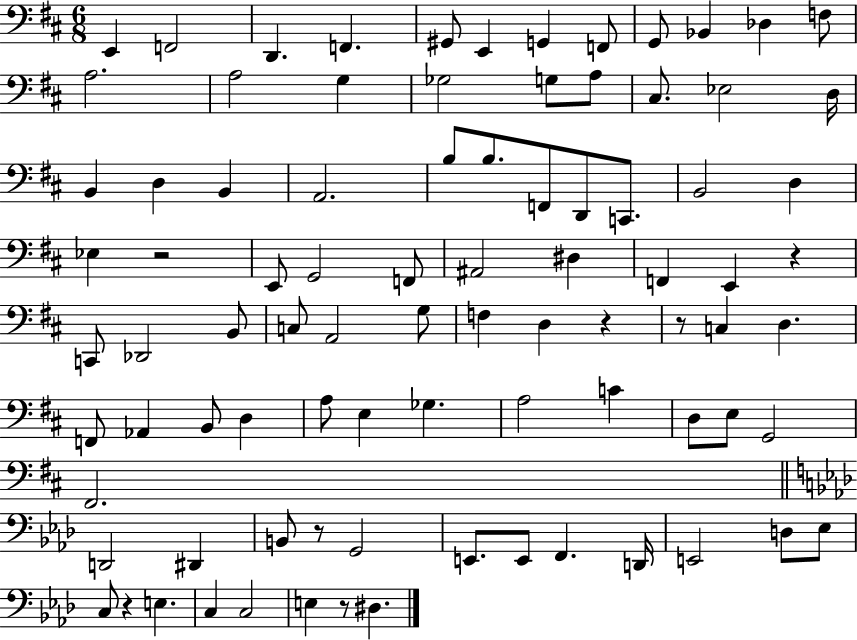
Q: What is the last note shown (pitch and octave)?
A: D#3